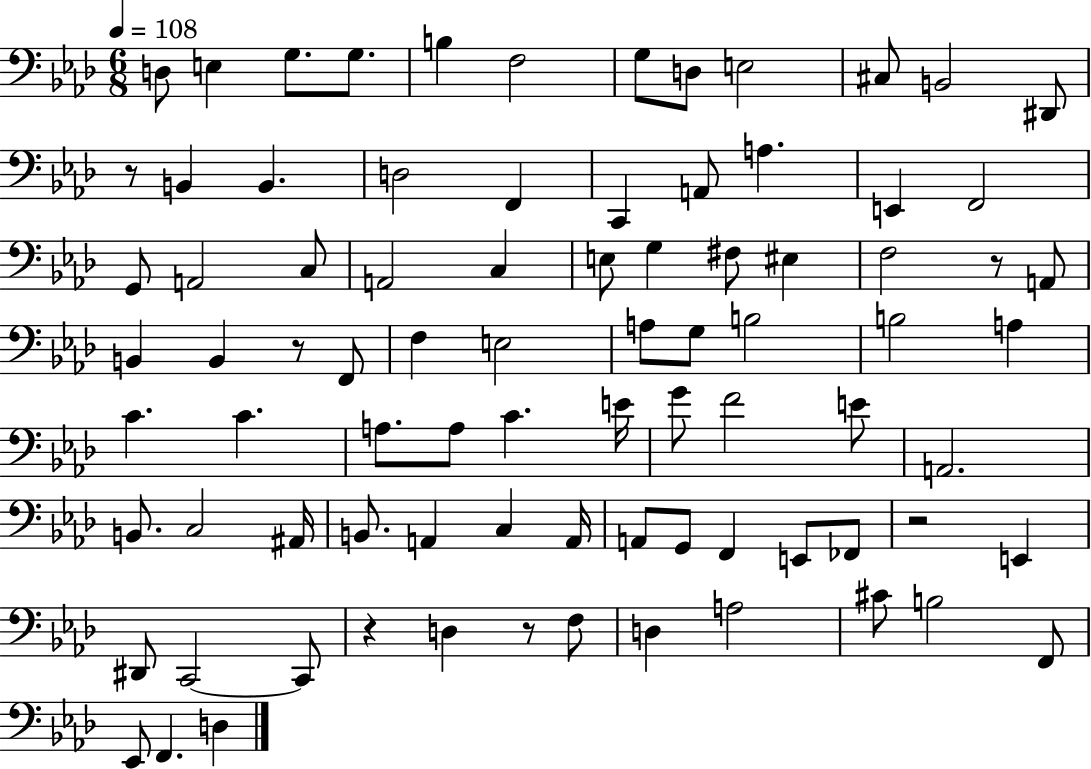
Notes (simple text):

D3/e E3/q G3/e. G3/e. B3/q F3/h G3/e D3/e E3/h C#3/e B2/h D#2/e R/e B2/q B2/q. D3/h F2/q C2/q A2/e A3/q. E2/q F2/h G2/e A2/h C3/e A2/h C3/q E3/e G3/q F#3/e E#3/q F3/h R/e A2/e B2/q B2/q R/e F2/e F3/q E3/h A3/e G3/e B3/h B3/h A3/q C4/q. C4/q. A3/e. A3/e C4/q. E4/s G4/e F4/h E4/e A2/h. B2/e. C3/h A#2/s B2/e. A2/q C3/q A2/s A2/e G2/e F2/q E2/e Fb2/e R/h E2/q D#2/e C2/h C2/e R/q D3/q R/e F3/e D3/q A3/h C#4/e B3/h F2/e Eb2/e F2/q. D3/q